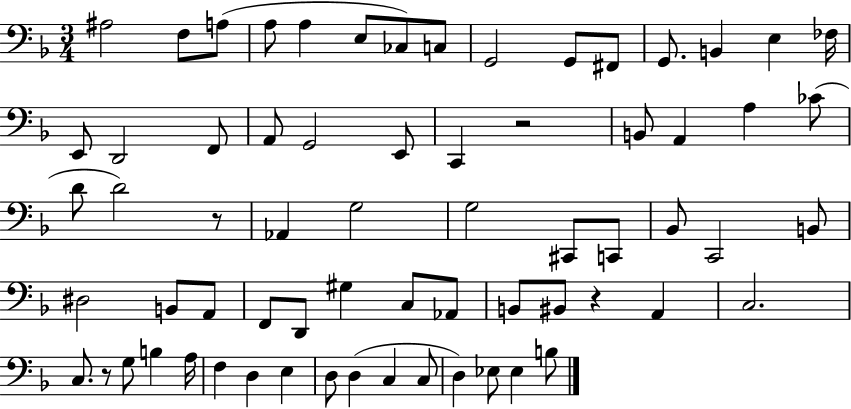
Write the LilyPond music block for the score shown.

{
  \clef bass
  \numericTimeSignature
  \time 3/4
  \key f \major
  ais2 f8 a8( | a8 a4 e8 ces8) c8 | g,2 g,8 fis,8 | g,8. b,4 e4 fes16 | \break e,8 d,2 f,8 | a,8 g,2 e,8 | c,4 r2 | b,8 a,4 a4 ces'8( | \break d'8 d'2) r8 | aes,4 g2 | g2 cis,8 c,8 | bes,8 c,2 b,8 | \break dis2 b,8 a,8 | f,8 d,8 gis4 c8 aes,8 | b,8 bis,8 r4 a,4 | c2. | \break c8. r8 g8 b4 a16 | f4 d4 e4 | d8 d4( c4 c8 | d4) ees8 ees4 b8 | \break \bar "|."
}